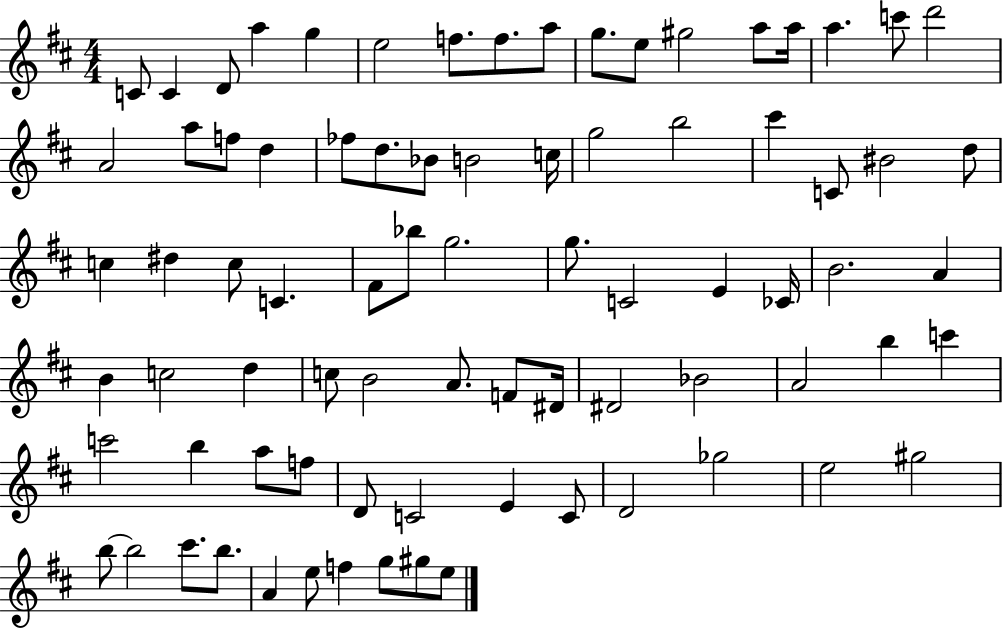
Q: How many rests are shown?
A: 0